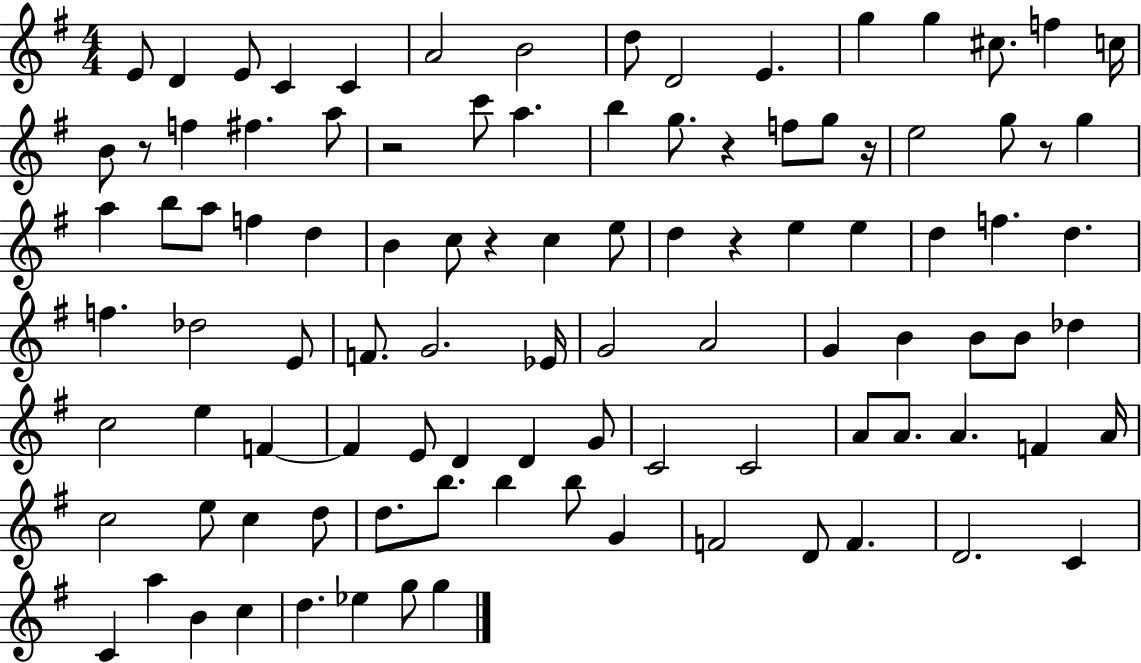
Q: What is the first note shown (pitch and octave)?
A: E4